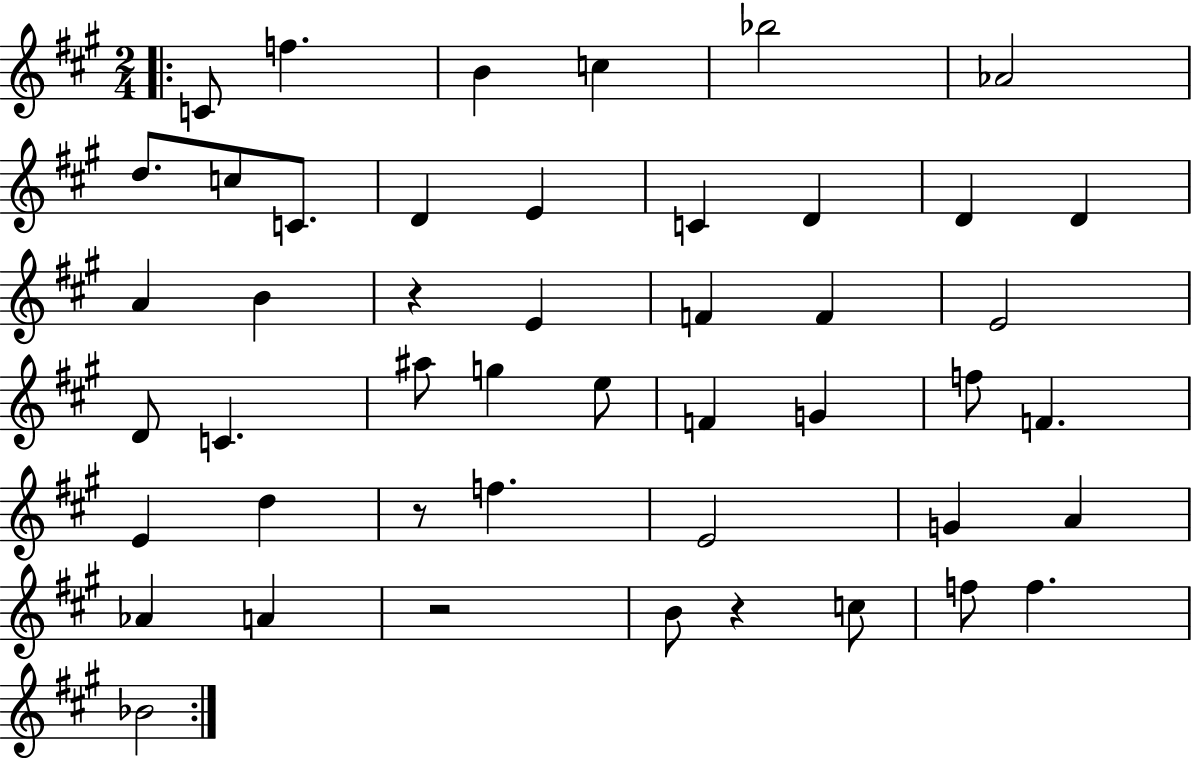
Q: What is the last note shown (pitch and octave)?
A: Bb4